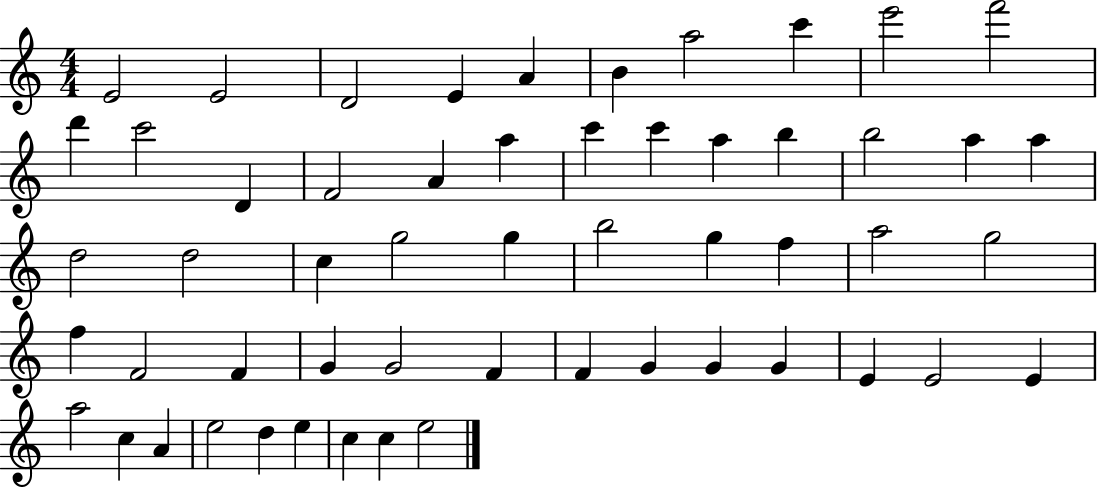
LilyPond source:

{
  \clef treble
  \numericTimeSignature
  \time 4/4
  \key c \major
  e'2 e'2 | d'2 e'4 a'4 | b'4 a''2 c'''4 | e'''2 f'''2 | \break d'''4 c'''2 d'4 | f'2 a'4 a''4 | c'''4 c'''4 a''4 b''4 | b''2 a''4 a''4 | \break d''2 d''2 | c''4 g''2 g''4 | b''2 g''4 f''4 | a''2 g''2 | \break f''4 f'2 f'4 | g'4 g'2 f'4 | f'4 g'4 g'4 g'4 | e'4 e'2 e'4 | \break a''2 c''4 a'4 | e''2 d''4 e''4 | c''4 c''4 e''2 | \bar "|."
}